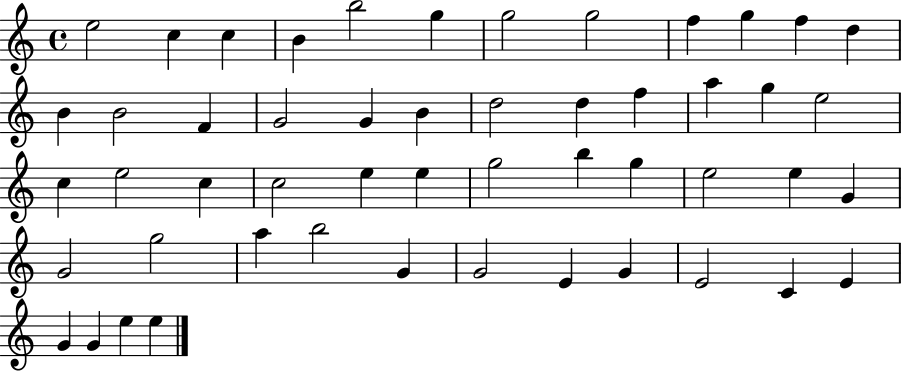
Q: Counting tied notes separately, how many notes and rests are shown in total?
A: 51